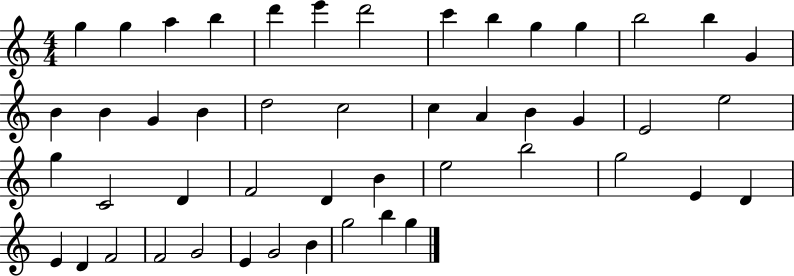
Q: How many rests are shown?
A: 0